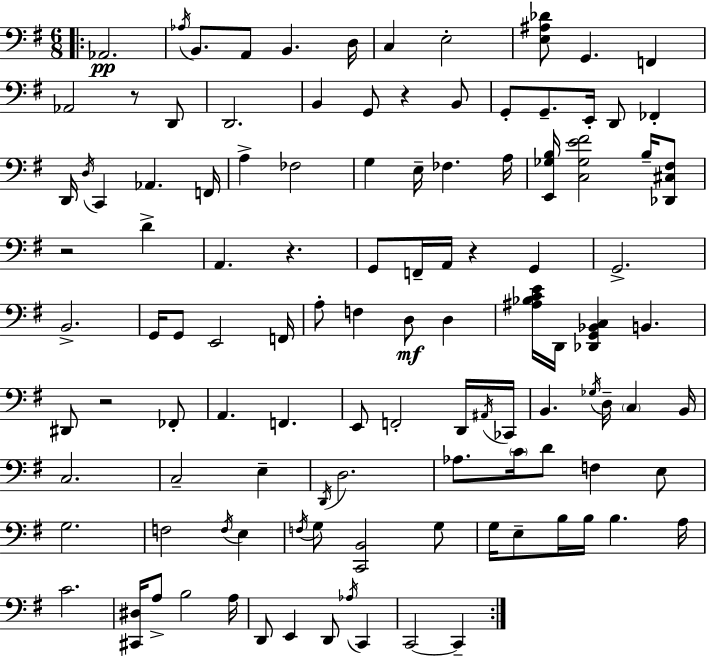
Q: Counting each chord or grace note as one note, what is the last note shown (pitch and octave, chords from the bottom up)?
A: C2